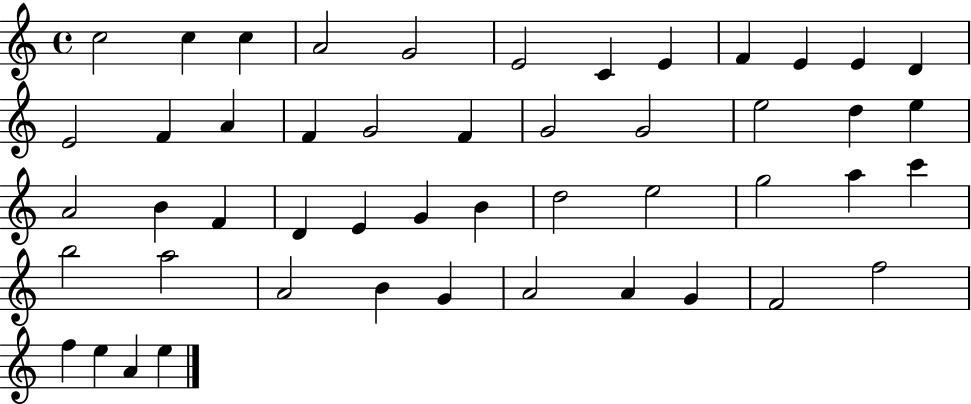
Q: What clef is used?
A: treble